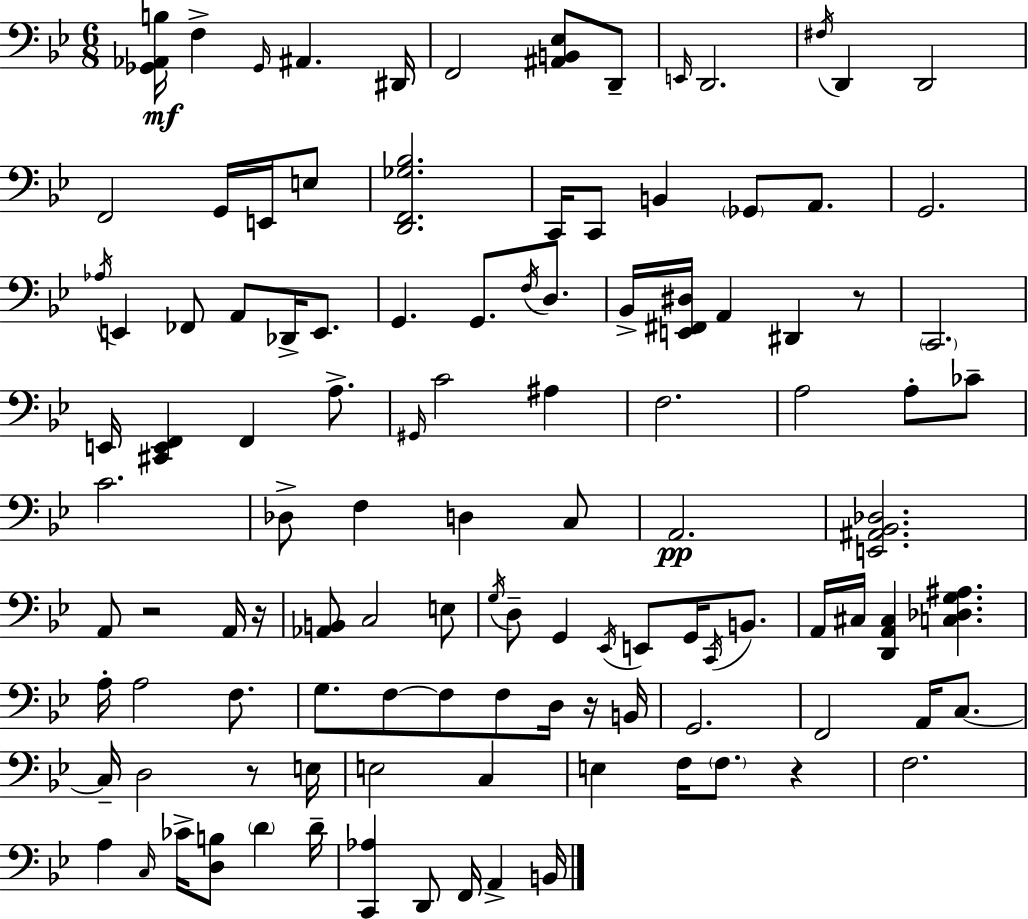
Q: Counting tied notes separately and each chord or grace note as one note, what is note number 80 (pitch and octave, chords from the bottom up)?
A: F3